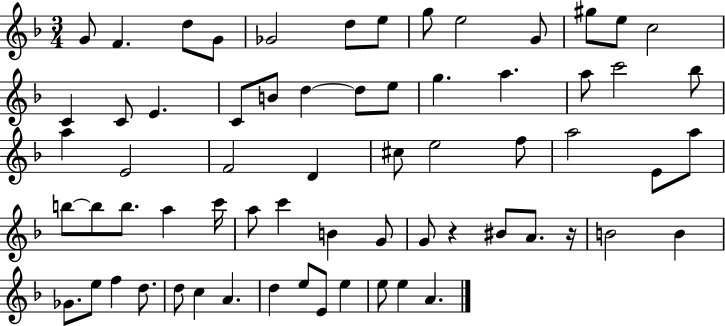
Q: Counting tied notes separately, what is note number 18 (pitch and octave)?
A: B4